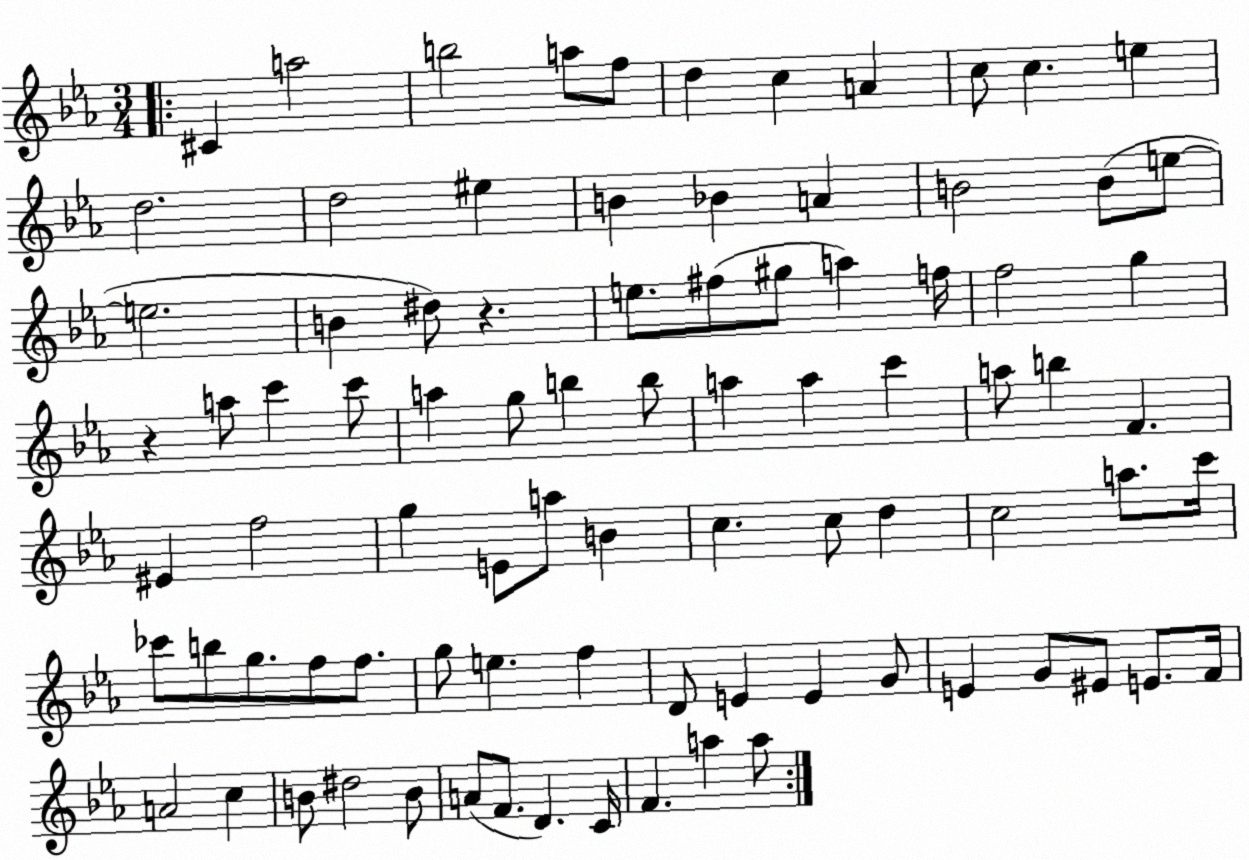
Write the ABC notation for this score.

X:1
T:
M:3/4
L:1/8
K:Eb
|: ^C2 =a4 | =b4 =a f | d2 c2 =A2 | c c3 =e2 |
d6 | d4 ^e2 | =B2 _B2 =A2 | =B4 (=B =e- |
=e6 | =B2 ^d) z3 | =e3/2 (^f ^g =a2) =f/2 | f4 g2 |
z2 =a c'2 c' | =a2 g =b2 =b | =a2 =a2 c'2 | =a =b2 F3 |
^E2 f4 | g2 =E =a =B2 | c3 c d2 | c4 =a3/2 c'/2 |
_c' =b g3/2 f f3/2 | g =e3 f2 | D =E2 =E2 G | =E2 G ^E =E3/2 F/2 |
=A4 c2 | =B ^d4 =B | (=A F3/2 D3) C/2 | F3 =a2 =a :|